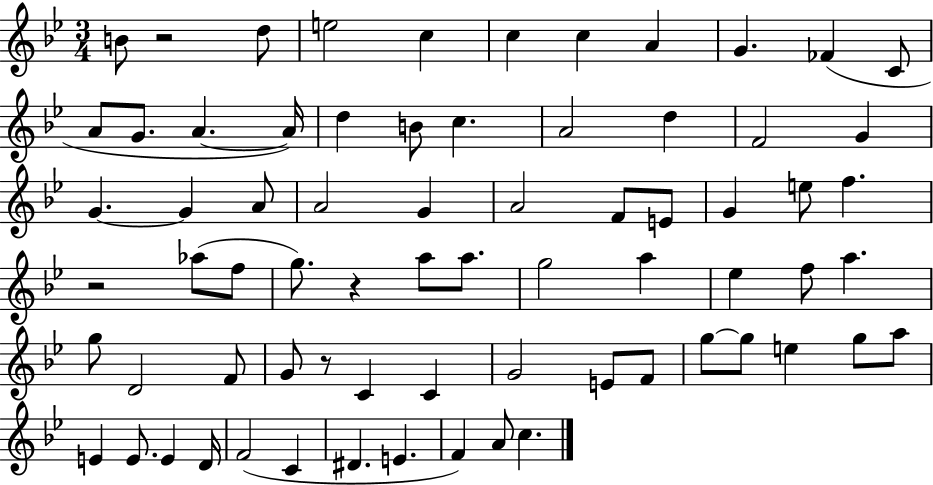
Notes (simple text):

B4/e R/h D5/e E5/h C5/q C5/q C5/q A4/q G4/q. Fb4/q C4/e A4/e G4/e. A4/q. A4/s D5/q B4/e C5/q. A4/h D5/q F4/h G4/q G4/q. G4/q A4/e A4/h G4/q A4/h F4/e E4/e G4/q E5/e F5/q. R/h Ab5/e F5/e G5/e. R/q A5/e A5/e. G5/h A5/q Eb5/q F5/e A5/q. G5/e D4/h F4/e G4/e R/e C4/q C4/q G4/h E4/e F4/e G5/e G5/e E5/q G5/e A5/e E4/q E4/e. E4/q D4/s F4/h C4/q D#4/q. E4/q. F4/q A4/e C5/q.